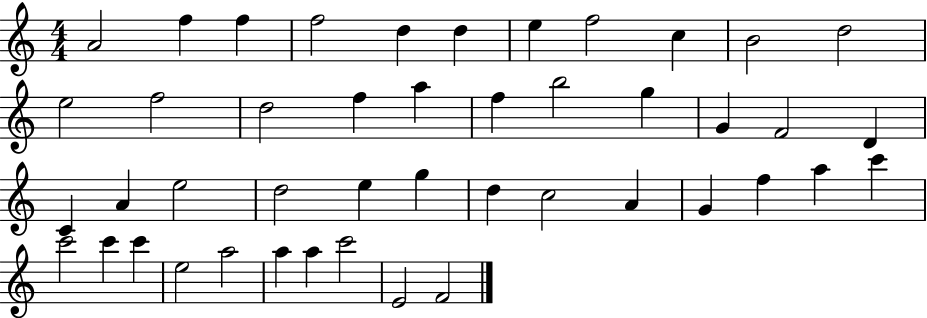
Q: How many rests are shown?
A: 0